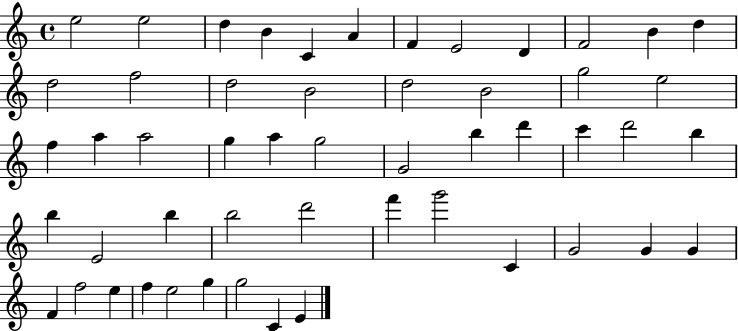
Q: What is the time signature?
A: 4/4